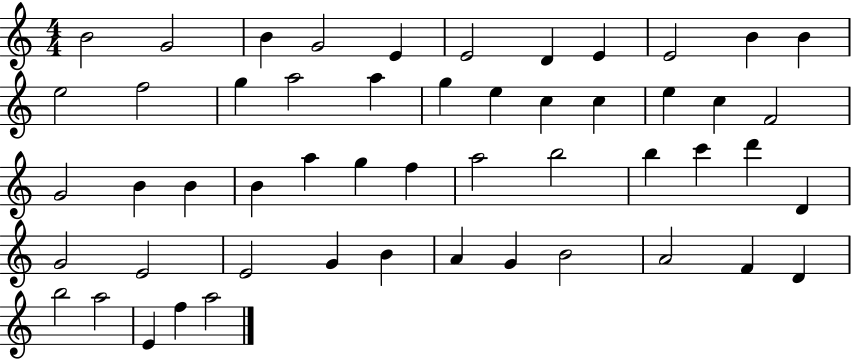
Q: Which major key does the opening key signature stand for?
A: C major